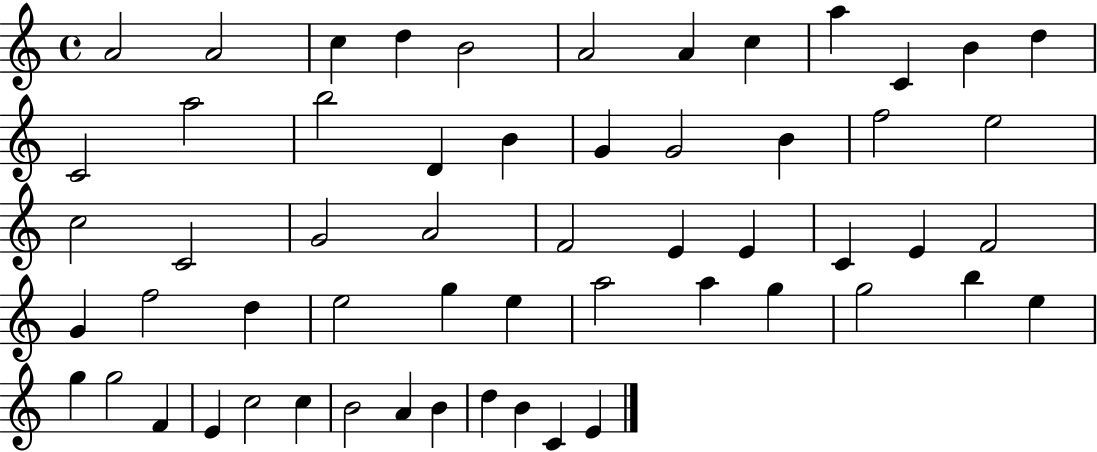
{
  \clef treble
  \time 4/4
  \defaultTimeSignature
  \key c \major
  a'2 a'2 | c''4 d''4 b'2 | a'2 a'4 c''4 | a''4 c'4 b'4 d''4 | \break c'2 a''2 | b''2 d'4 b'4 | g'4 g'2 b'4 | f''2 e''2 | \break c''2 c'2 | g'2 a'2 | f'2 e'4 e'4 | c'4 e'4 f'2 | \break g'4 f''2 d''4 | e''2 g''4 e''4 | a''2 a''4 g''4 | g''2 b''4 e''4 | \break g''4 g''2 f'4 | e'4 c''2 c''4 | b'2 a'4 b'4 | d''4 b'4 c'4 e'4 | \break \bar "|."
}